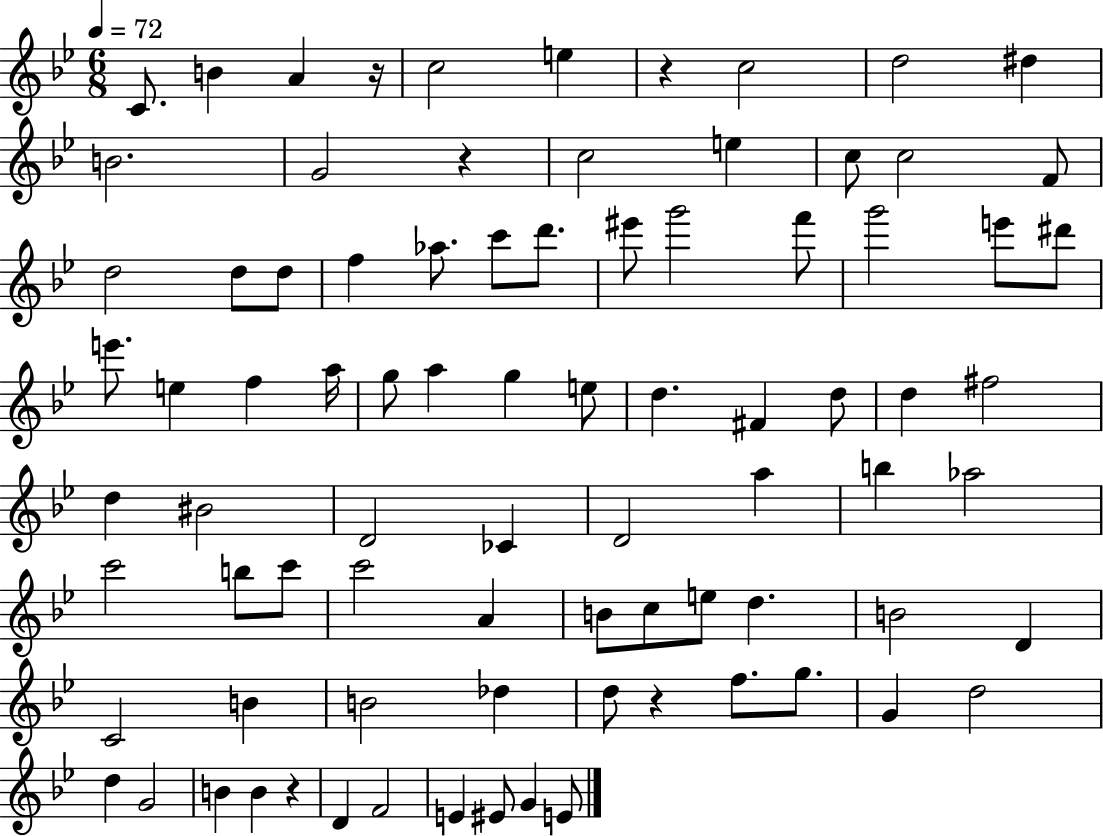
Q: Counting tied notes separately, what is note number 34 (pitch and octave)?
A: A5